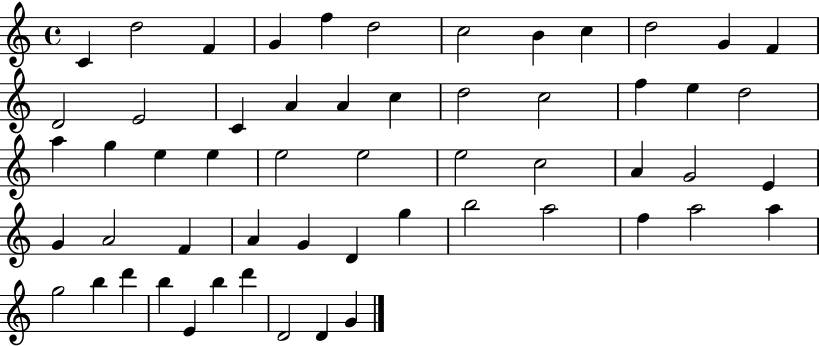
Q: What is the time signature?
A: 4/4